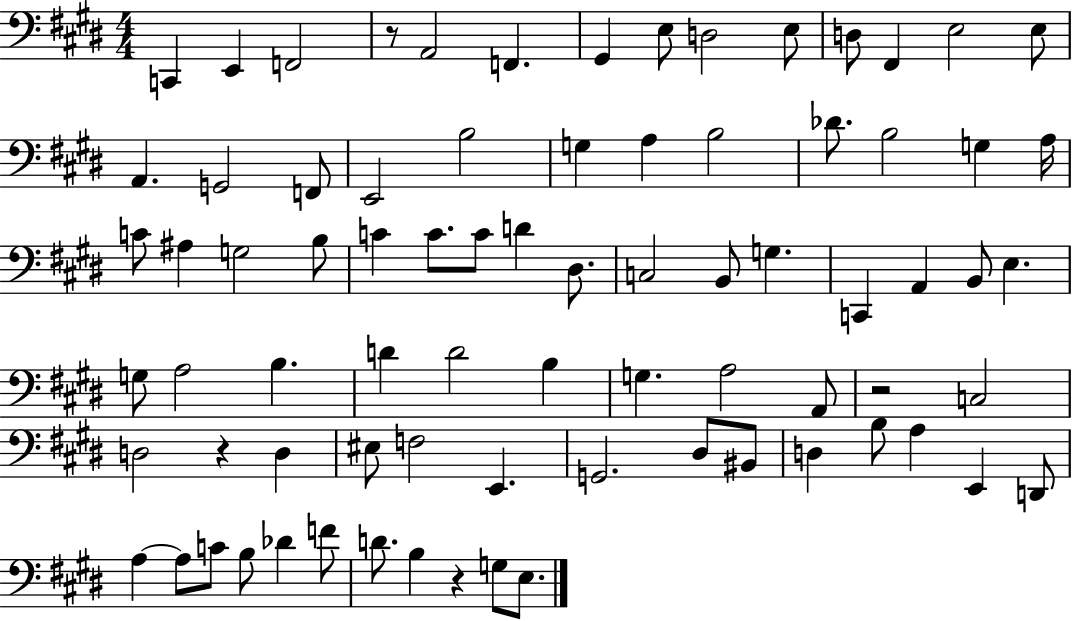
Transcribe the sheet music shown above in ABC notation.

X:1
T:
M:4/4
L:1/8
K:E clef=bass
=C,,2 E,,2 =F,,4 | z A,,4 =F,,3 | G,,2 E, =D,4 E, | =D, F,,2 E,4 E, |
A,,3 =G,,4 =F,, | E,,4 B,4 | =G,2 A,2 B,4 | _D3/2 B,4 =G,2 A,/2 |
=C ^A,2 =G,4 B, | =C2 =C3/2 =C =D2 ^D,3/2 | =C,4 B,, =G,3 | =C,,2 A,,2 B,, E,3 |
=G, A,4 B,3 | =D2 =D4 B,2 | =G,3 A,4 A,, | z4 =C,4 |
=D,4 z2 =D,2 | ^E, =F,4 =E,,3 | =G,,6 D, ^B,, | =D,2 B, A,2 E,,2 =D,, |
A,2- A, =C B, _D2 =F | =D3/2 B,2 z2 =G, E,3/2 |]